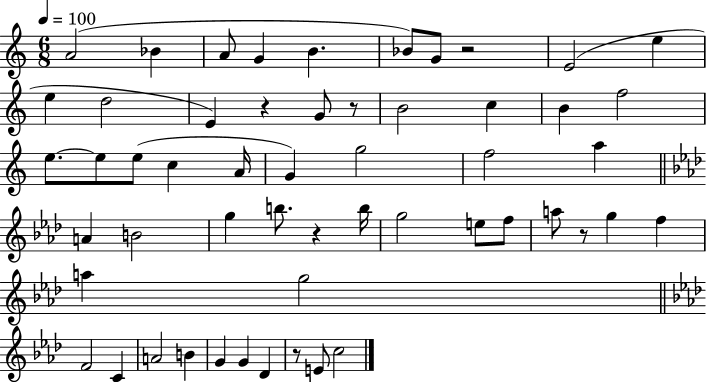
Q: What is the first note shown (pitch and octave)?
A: A4